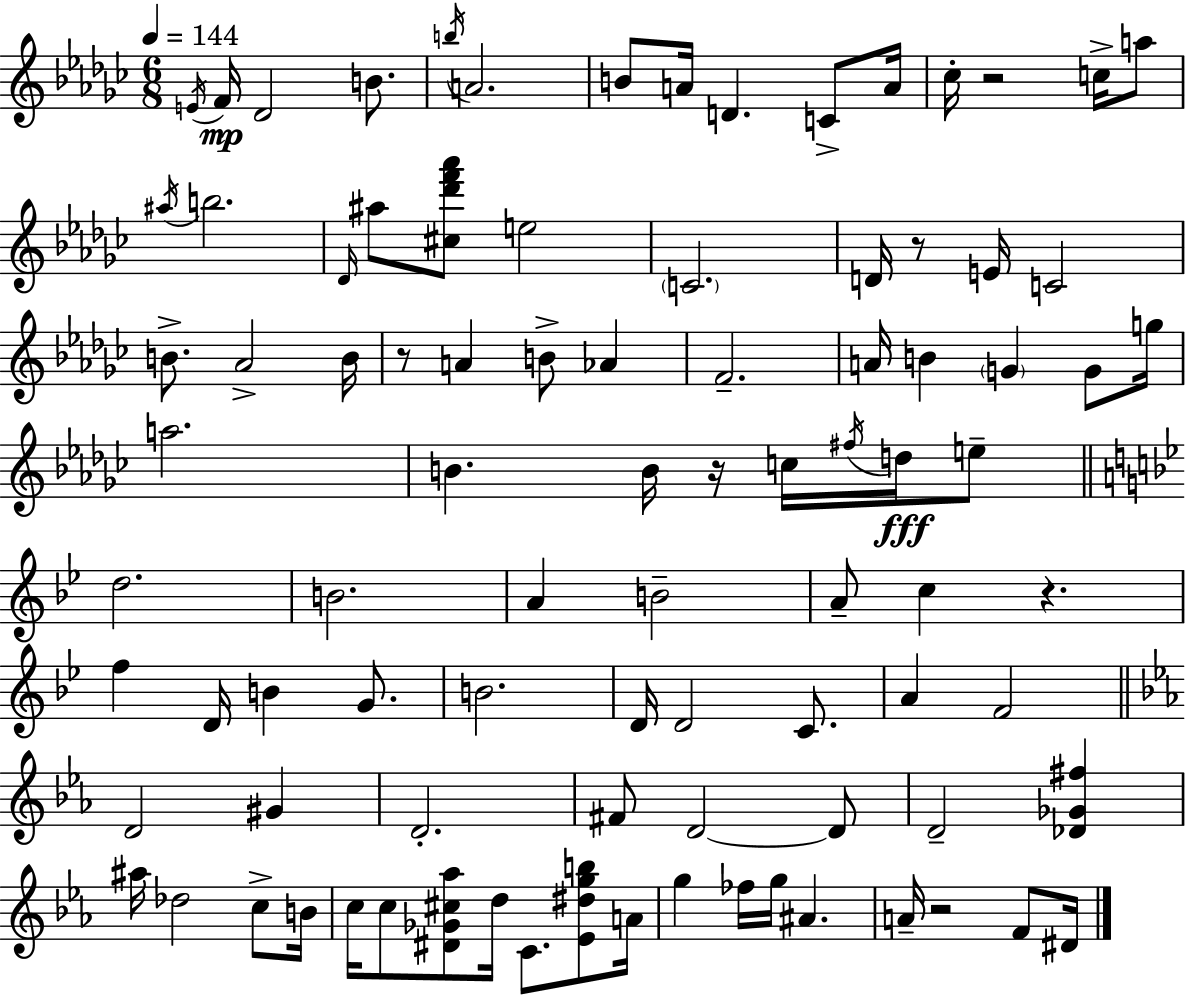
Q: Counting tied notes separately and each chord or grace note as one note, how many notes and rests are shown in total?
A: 91